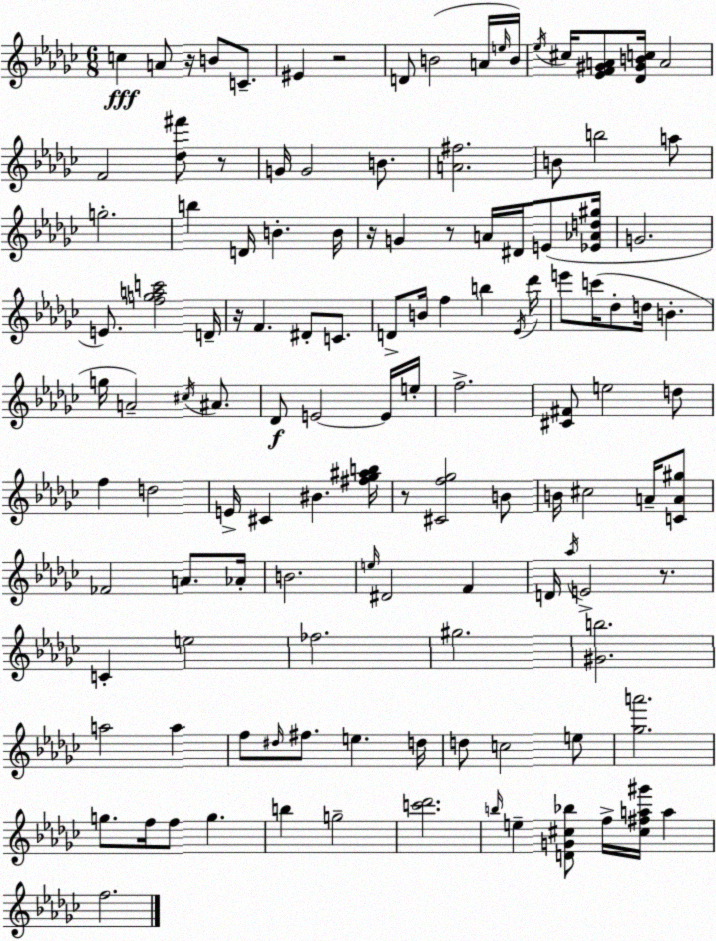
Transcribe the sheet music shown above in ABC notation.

X:1
T:
M:6/8
L:1/8
K:Ebm
!fff!=c2 =A z/2 =B !tenuto!=C3/2 | ^E2 z4 | =D (=B4 =A/2 {=e/2} =B/2) | {/e/2} ^c/2 [EF^G=A] [D^G=B=c]/2 =A4 |
F4 [d^f'] z | =G/2 =G4 =B3/2 | [=A^f]6 | =B =b4 =a |
.=g6 | =b2 =D/2 .=B3 =B/2 | z/2 =G2 z =A/2 ^D/2 (=E [_E_A=d^g]/2 | =G6 |
=E3/2) [f=g=a=c']4 !tenuto!=D/2 | z/2 F3 .^D =C3/2 | !accent!=D =B/2 f2 =b2 {/E/2} _d'/2 | =e' (=c'/2 .d =d/2 .=B3 |
=g/2 !tenuto!=A4) {/^c/2} ^A3/2 | !f!D =E4- =E/2 .=e/2 | !accent!f6 | [^C^F] =e4 =d |
f2 =d4 | !accent!=E/2 ^C2 ^B3 [^fg^a=b]/2 | z [^Cfg]4 =B | =B/2 ^c4 !tenuto!=A/2 [=C=A^g] |
_F4 =A3/2 ._A/2 | =B6 | {=e/2} ^D4 F2 | =D/2 {/a/2} !accent!=E4 z3/2 |
.=C2 =e4 | _f6 | ^g6 | [^G=b]6 |
=a4 =a2 | f {^d/2} ^f3/2 =e3 =d/2 | =d =c4 =e | [g=a']6 |
=g3/2 f/2 f =g3 | =b2 !tenuto!=g4 | [=c'd']6 | {=b/2} !tenuto!=e2 [=D=G^c_b] !accent!f/2 [^c^f=a^g']/2 =a2 |
f6 |]